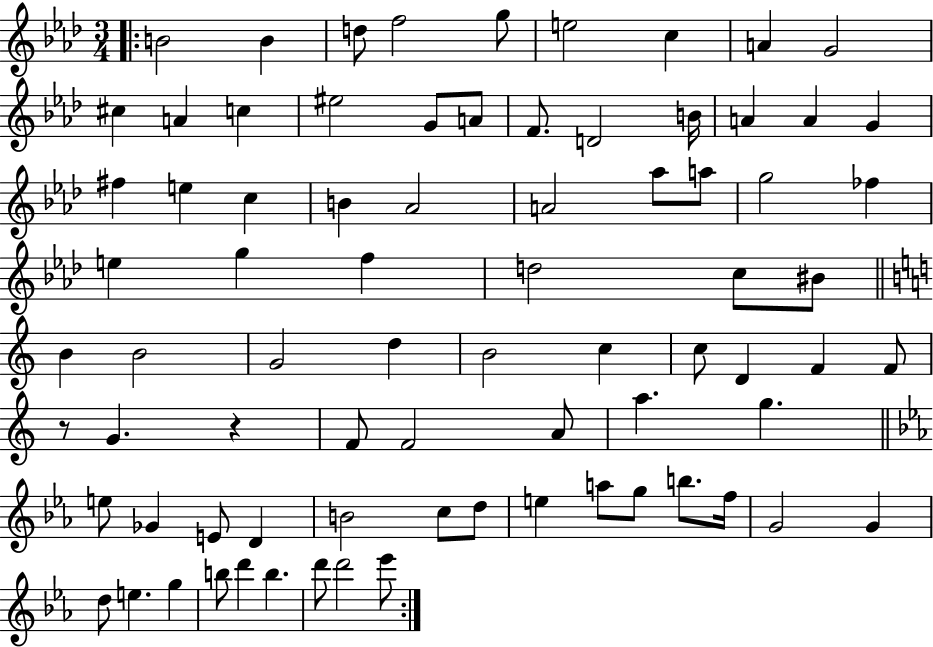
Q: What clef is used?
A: treble